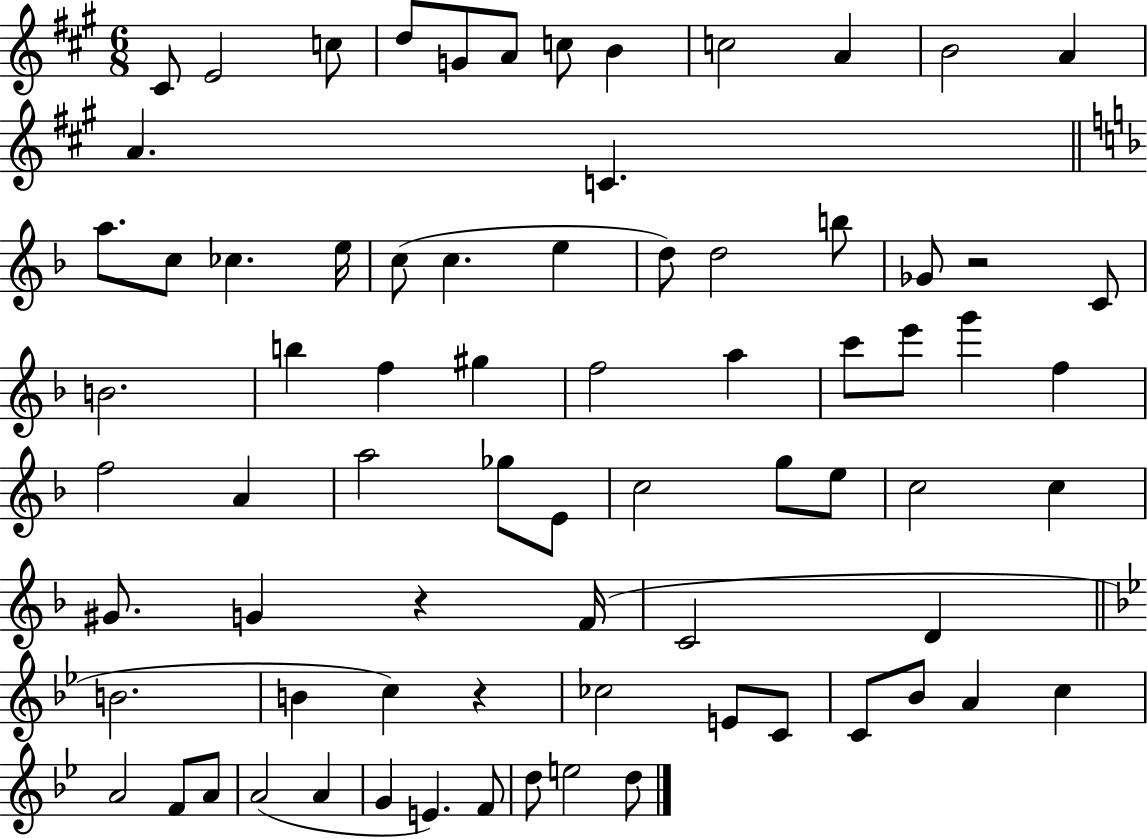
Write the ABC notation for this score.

X:1
T:
M:6/8
L:1/8
K:A
C E4 =c | d =G A =c B2 | =c4 A2 | B4 A2 |
A3 =C3 ||
K:Dm
a3/2 c _c3 e/2 | (c c3 e2 | d) d4 =b | _G z4 C |
=B6 | =b2 f2 ^g2 | f4 a2 | c' e' g'2 f2 |
f4 A2 | a4 _g E | c4 g e | c4 c2 |
^G3/2 =G2 z2 (F/2 | C4 D2 ||
K:Gm
=B6 | =B2 c2) z2 | _c4 =E =C | C B A2 c2 |
A4 F A | (A4 A2 | G2 =E3) F | d =e4 d |]